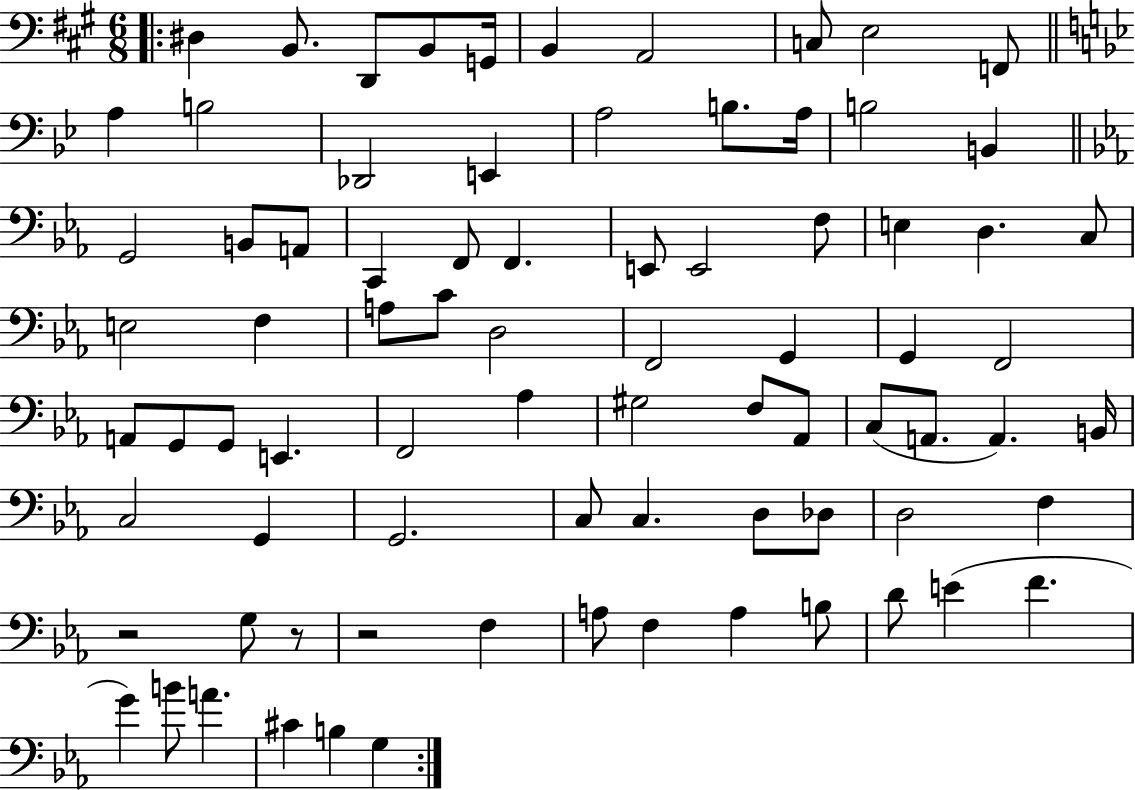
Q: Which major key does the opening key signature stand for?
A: A major